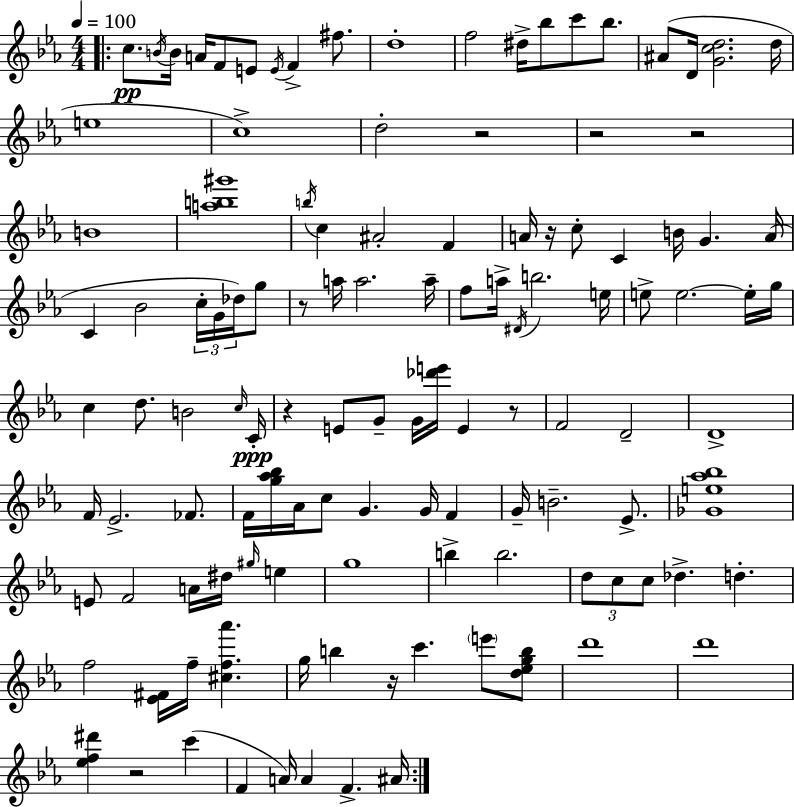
C5/e. {B4/s} B4/s A4/s F4/e E4/e {E4/s} F4/q F#5/e. D5/w F5/h D#5/s Bb5/e C6/e Bb5/e. A#4/e D4/s [G4,C5,D5]/h. D5/s E5/w C5/w D5/h R/h R/h R/h B4/w [A5,B5,G#6]/w {B5/s} C5/q A#4/h F4/q A4/s R/s C5/e C4/q B4/s G4/q. A4/s C4/q Bb4/h 3(C5/s G4/s Db5/s) G5/e R/e A5/s A5/h. A5/s F5/e A5/s {D#4/s} B5/h. E5/s E5/e E5/h. E5/s G5/s C5/q D5/e. B4/h {C5/s} C4/s R/q E4/e G4/e G4/s [Db6,E6]/s E4/q R/e F4/h D4/h D4/w F4/s Eb4/h. Fb4/e. F4/s [G5,Ab5,Bb5]/s Ab4/s C5/e G4/q. G4/s F4/q G4/s B4/h. Eb4/e. [Gb4,E5,Ab5,Bb5]/w E4/e F4/h A4/s D#5/s {G#5/s} E5/q G5/w B5/q B5/h. 3(D5/e C5/e C5/e) Db5/q. D5/q. F5/h [Eb4,F#4]/s F5/s [C#5,F5,Ab6]/q. G5/s B5/q R/s C6/q. E6/e [D5,Eb5,G5,B5]/e D6/w D6/w [Eb5,F5,D#6]/q R/h C6/q F4/q A4/s A4/q F4/q. A#4/s